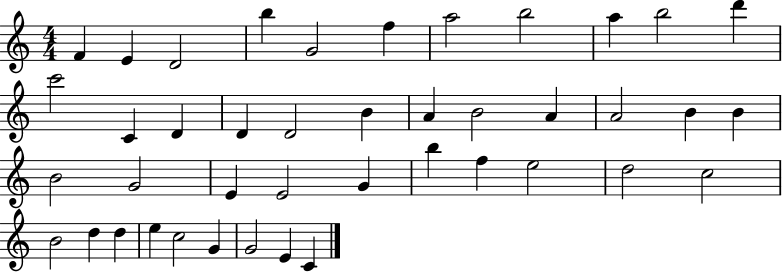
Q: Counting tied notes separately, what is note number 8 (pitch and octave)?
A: B5